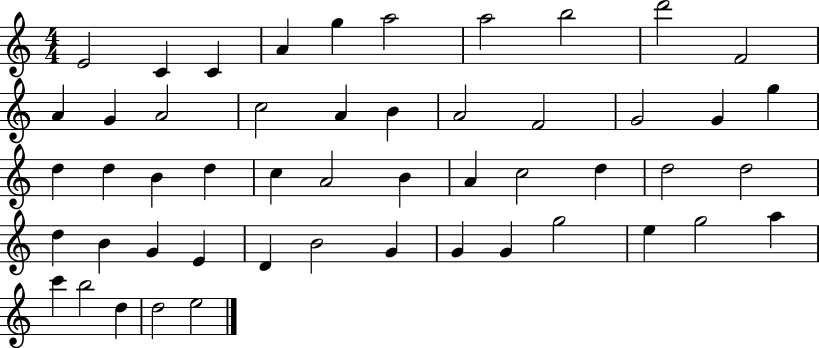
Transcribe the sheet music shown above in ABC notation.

X:1
T:
M:4/4
L:1/8
K:C
E4 C2 C2 | A2 g2 a4 | a4 b4 | d'4 F4 |
A2 G2 A4 | c4 A2 B2 | A4 F4 | G4 G2 g2 |
d2 d2 B2 d2 | c2 A4 B2 | A2 c4 d2 | d4 d4 |
d2 B2 G2 E2 | D2 B4 G2 | G2 G2 g4 | e2 g4 a2 |
c'2 b4 d2 | d4 e4 |]